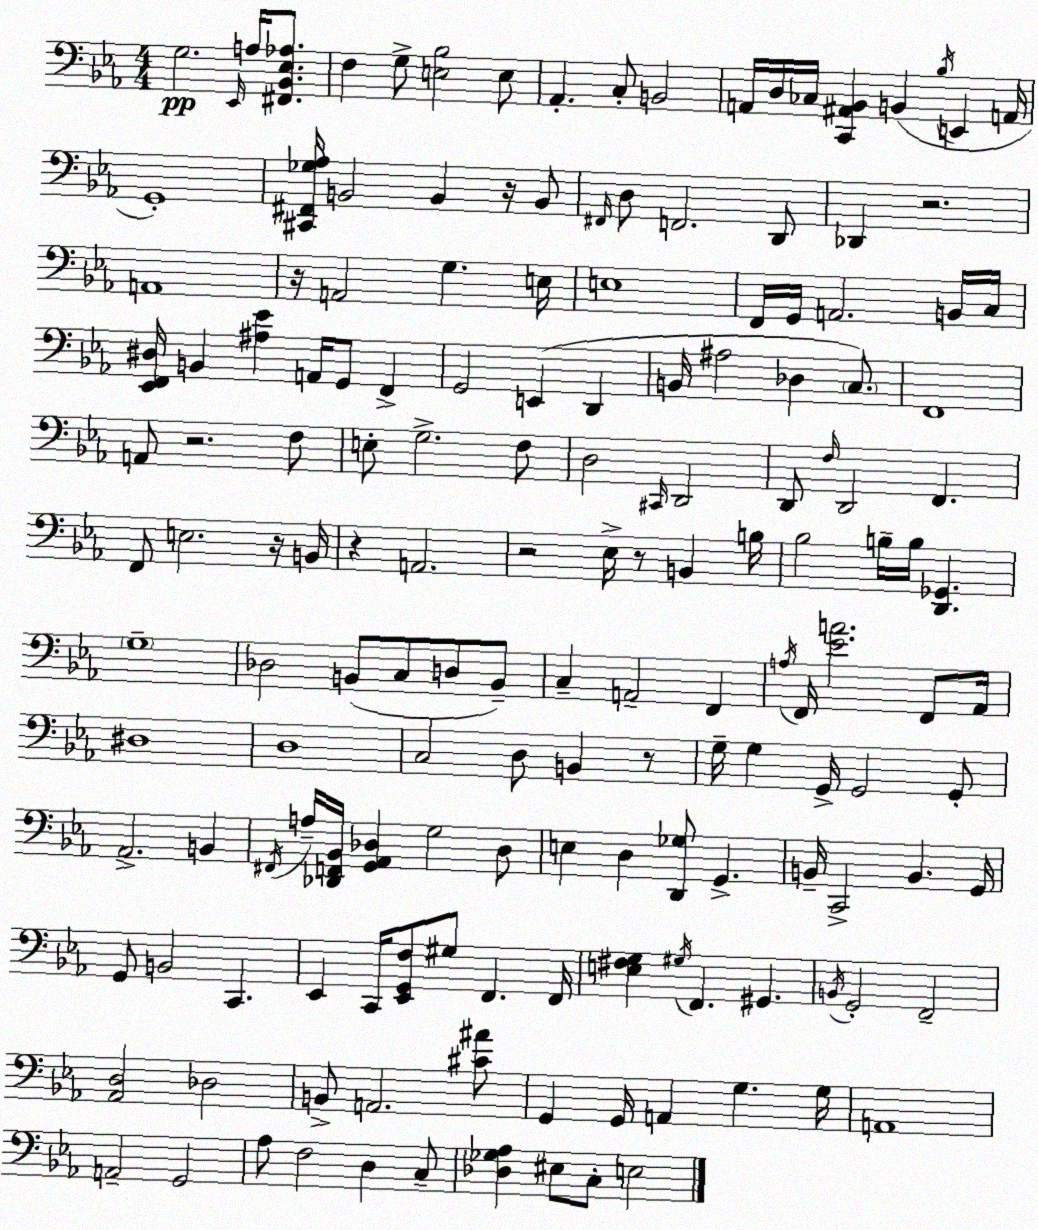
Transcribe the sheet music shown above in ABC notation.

X:1
T:
M:4/4
L:1/8
K:Eb clef=bass
!pp!G,6 {E,,/2} =A,/2 [^F,,B,,E,_A,]3/2 | F,2 !accent!G, [=E,B,]4 =E, | .A,,3 .C, =B,,4 | =A,,/2 D,/2 _C,/2 [=C,,^A,,B,,]2 (=B,,2 {/_B,/2} =E,,2 =A,,/2 |
.G,,8) | [^C,,^F,,_G,A,]/2 =B,,4 =B,,2 z/2 =B,, | {^F,,/2} D, =F,,6 D,, | _D,,2 z6 |
=A,,8 | z/2 =A,,4 G,3 =E,/2 | =E,8 | F,,/2 G,,/2 =A,,6 =B,,/2 C,/2 |
[E,,F,,^D,]/2 =B,,2 [^A,E]2 =A,,/2 G,, !accent!F,,2 | G,,4 (=E,,2 D,,2 | =B,,/2 ^A,4 _D,2 C,3/2) | F,,8 |
=A,, z6 F, | .=E, !accent!G,6 F, | D,4 {^C,,/2} D,,4 | D,, {F,/2} D,,4 F,,3 |
F,, =E,6 z/2 =B,,/2 | z2 =A,,6 | z4 !accent!E,/2 z =B,,2 =B,/2 | B,4 !tenuto!=B,/2 =B,/2 [D,,_G,,]3 |
!tenuto!G,8 | _D,4 (=B,, C, =D, !tenuto!=B,,) | !tenuto!C,2 !tenuto!=A,,4 F,,2 | {/=A,/2} F,,/2 [E=A]6 F,, _A,,/2 |
^D,8 | D,8 | C,4 D, =B,,2 z | !tenuto!G,/2 G,2 !accent!G,,/2 G,,4 .G,, |
!accent!A,,6 =B,,2 | {/^F,,/2} !tenuto!=A,/2 [_D,,=F,,B,,]/2 [G,,_A,,_D,]2 G,4 _D, | =E,2 D,2 [D,,_G,] !accent!=G,,3 | !tenuto!=B,,/2 !accent!C,,4 =B,,3 G,,/2 |
G,, =B,,4 C,,3 | E,,2 C,,/2 [E,,G,,F,] ^G, F,,3 F,,/2 | [=E,^F,G,]2 {/^G,/2} =F,,3 ^G,,3 | {/=B,,/2} .G,,4 !tenuto!F,,4 |
[A,,D,]4 _D,4 | !accent!=B,, =A,,6 [^C^A] | G,,2 G,,/2 =A,,2 G,3 G,/2 | =A,,8 |
!tenuto!=A,,4 G,,4 | A, F,4 D,2 !tenuto!C, | [_D,_G,A,]2 ^E, .C, =E,4 |]